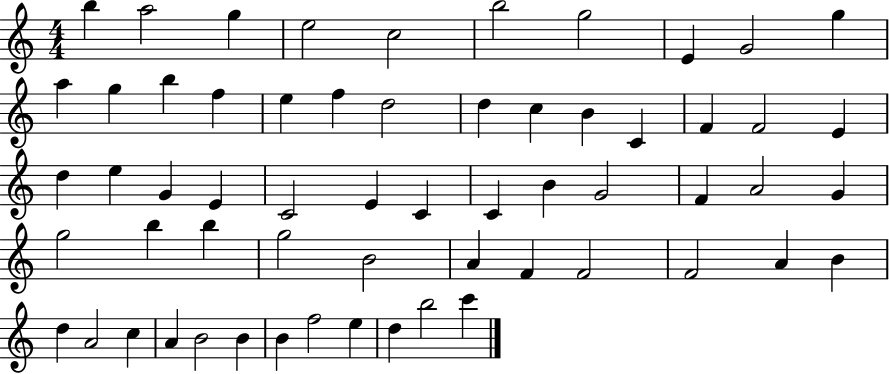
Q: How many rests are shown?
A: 0